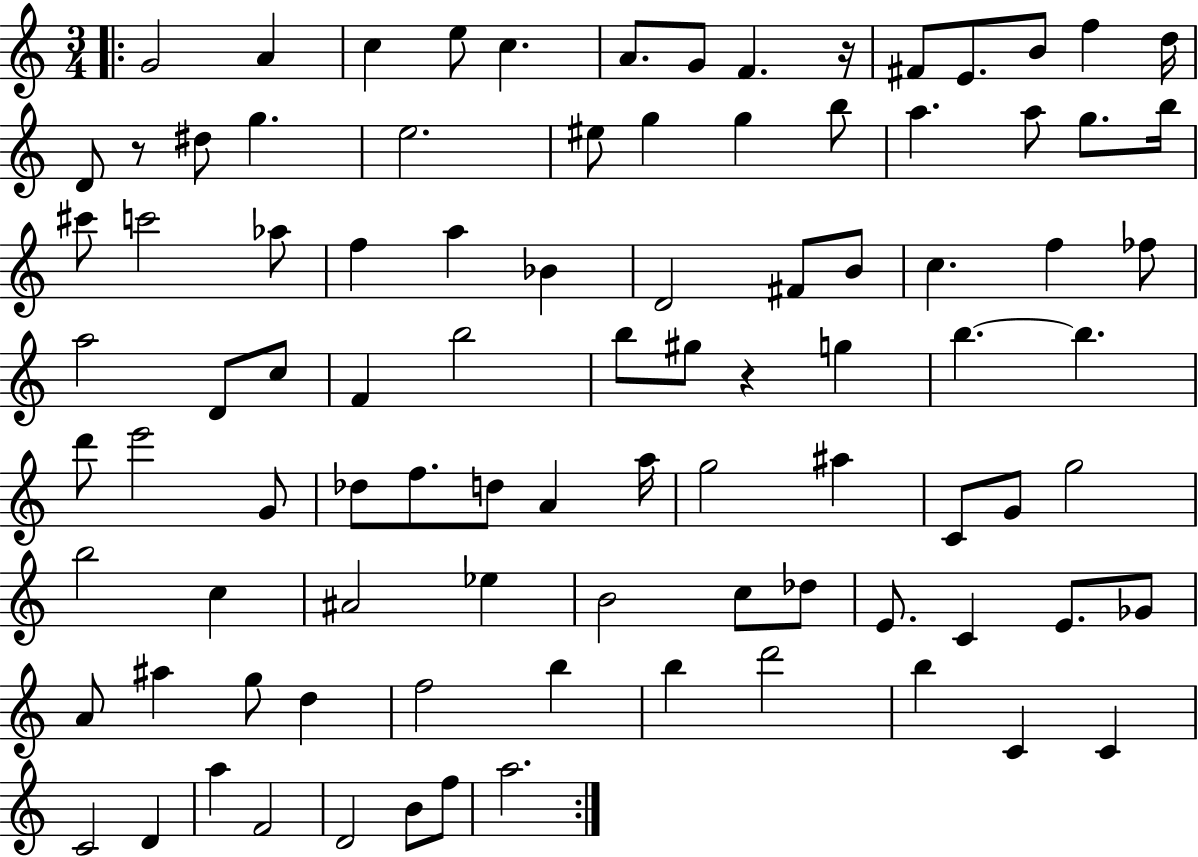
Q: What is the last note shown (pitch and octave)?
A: A5